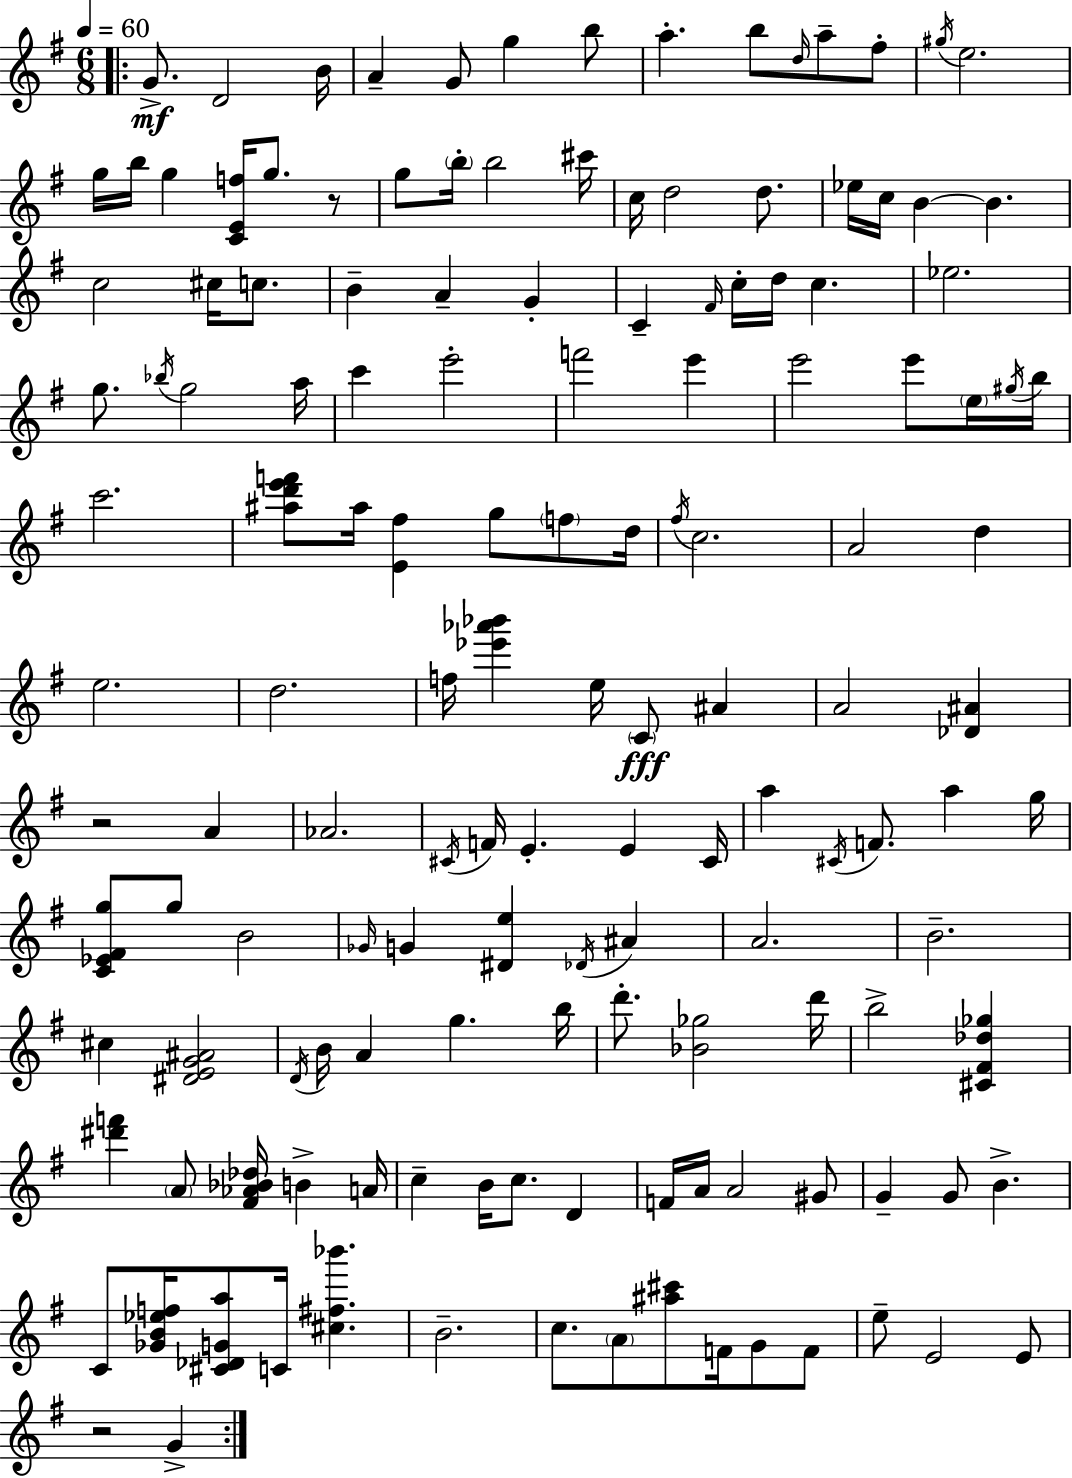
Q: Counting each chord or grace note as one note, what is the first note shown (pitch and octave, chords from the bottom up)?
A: G4